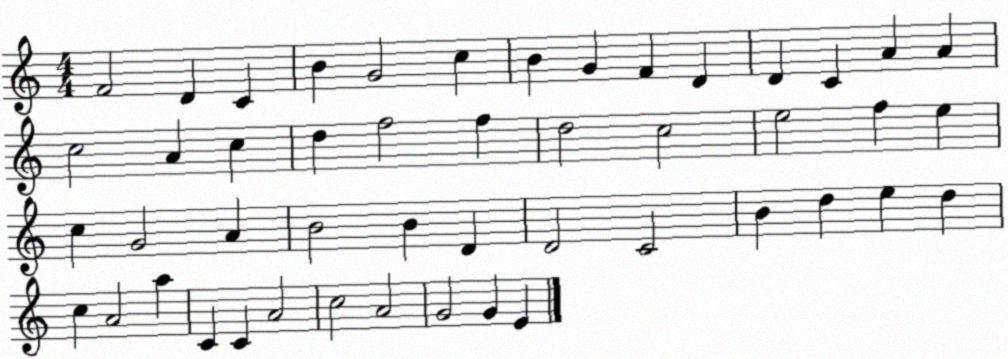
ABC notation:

X:1
T:
M:4/4
L:1/8
K:C
F4 D2 C2 | B2 G4 c2 | B2 G2 F2 D2 | D2 C2 A2 A2 |
c4 A2 c2 | d2 f4 f2 | d4 c4 | e4 f2 e2 |
c2 G4 A2 | B4 B2 D2 | D4 C4 | B2 d2 e2 d2 |
c2 A4 a2 | C2 C2 A4 | c4 A4 | G4 G2 E2 |]